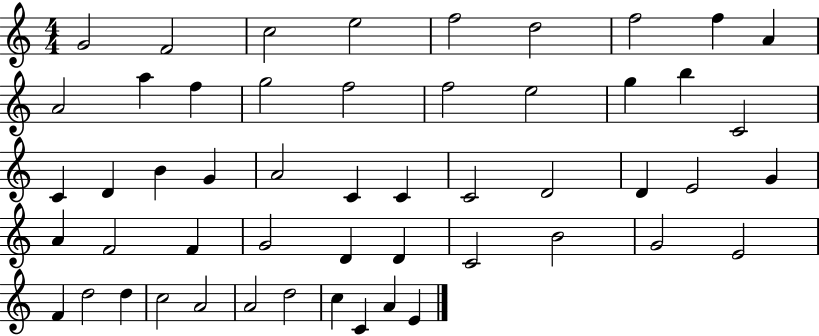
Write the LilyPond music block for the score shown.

{
  \clef treble
  \numericTimeSignature
  \time 4/4
  \key c \major
  g'2 f'2 | c''2 e''2 | f''2 d''2 | f''2 f''4 a'4 | \break a'2 a''4 f''4 | g''2 f''2 | f''2 e''2 | g''4 b''4 c'2 | \break c'4 d'4 b'4 g'4 | a'2 c'4 c'4 | c'2 d'2 | d'4 e'2 g'4 | \break a'4 f'2 f'4 | g'2 d'4 d'4 | c'2 b'2 | g'2 e'2 | \break f'4 d''2 d''4 | c''2 a'2 | a'2 d''2 | c''4 c'4 a'4 e'4 | \break \bar "|."
}